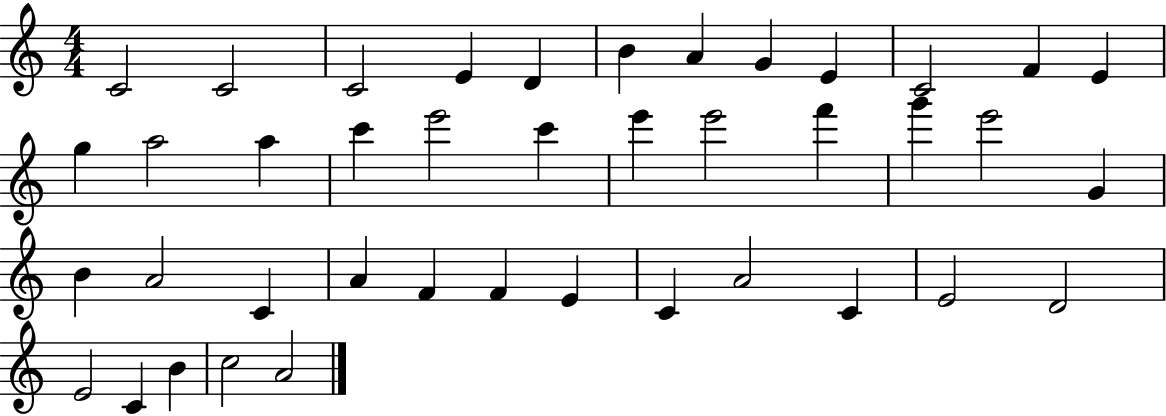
{
  \clef treble
  \numericTimeSignature
  \time 4/4
  \key c \major
  c'2 c'2 | c'2 e'4 d'4 | b'4 a'4 g'4 e'4 | c'2 f'4 e'4 | \break g''4 a''2 a''4 | c'''4 e'''2 c'''4 | e'''4 e'''2 f'''4 | g'''4 e'''2 g'4 | \break b'4 a'2 c'4 | a'4 f'4 f'4 e'4 | c'4 a'2 c'4 | e'2 d'2 | \break e'2 c'4 b'4 | c''2 a'2 | \bar "|."
}